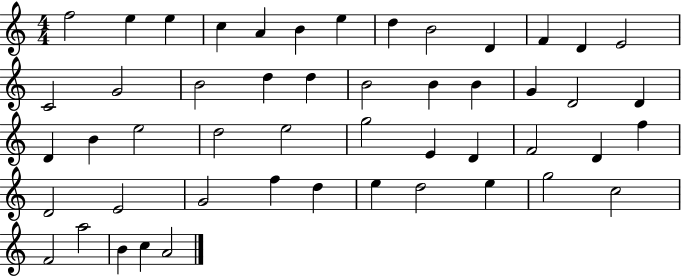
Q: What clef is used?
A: treble